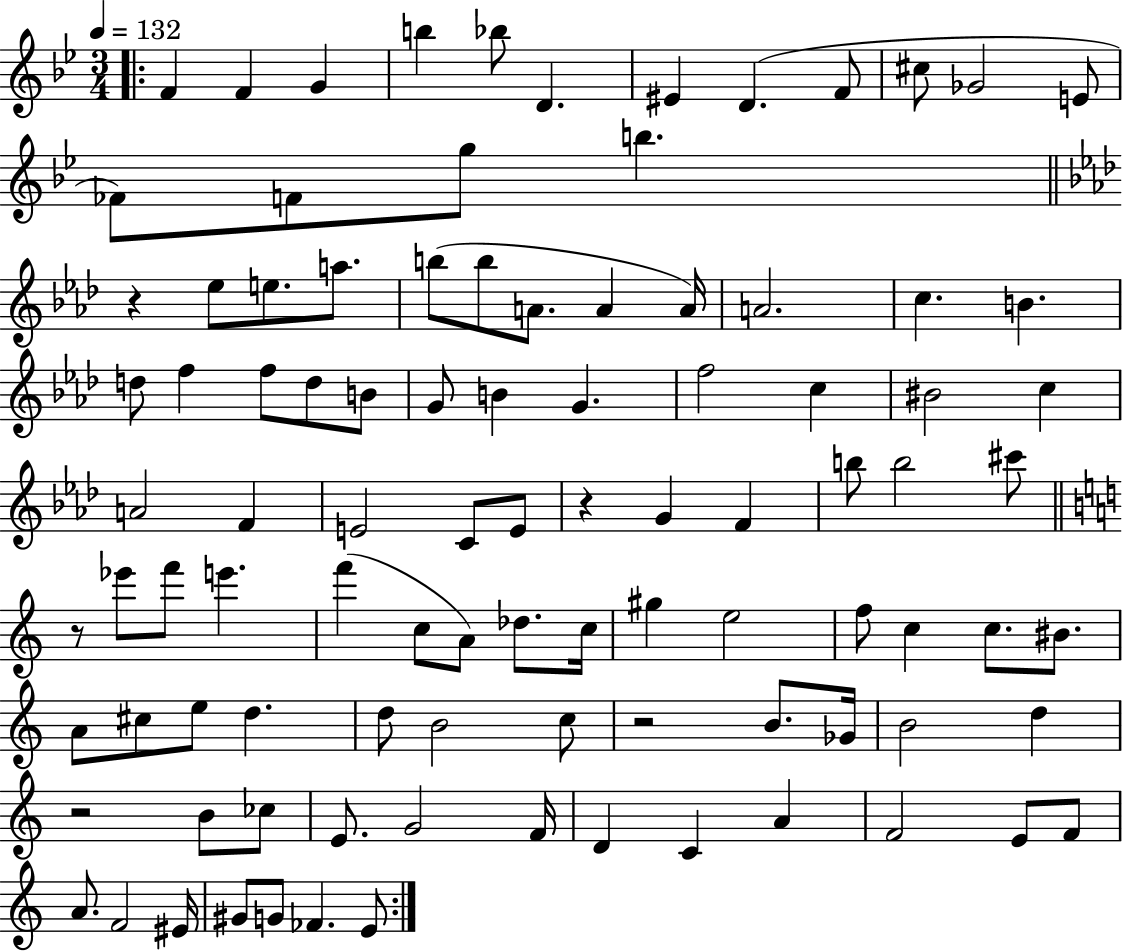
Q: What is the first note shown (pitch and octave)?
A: F4